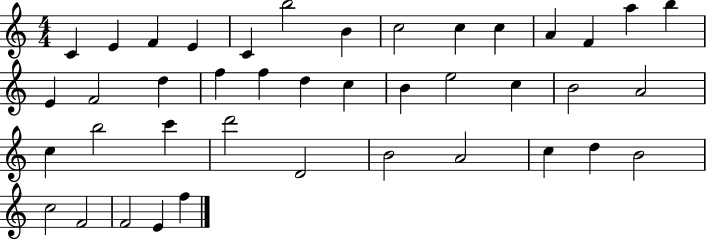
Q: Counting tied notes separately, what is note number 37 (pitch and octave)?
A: C5